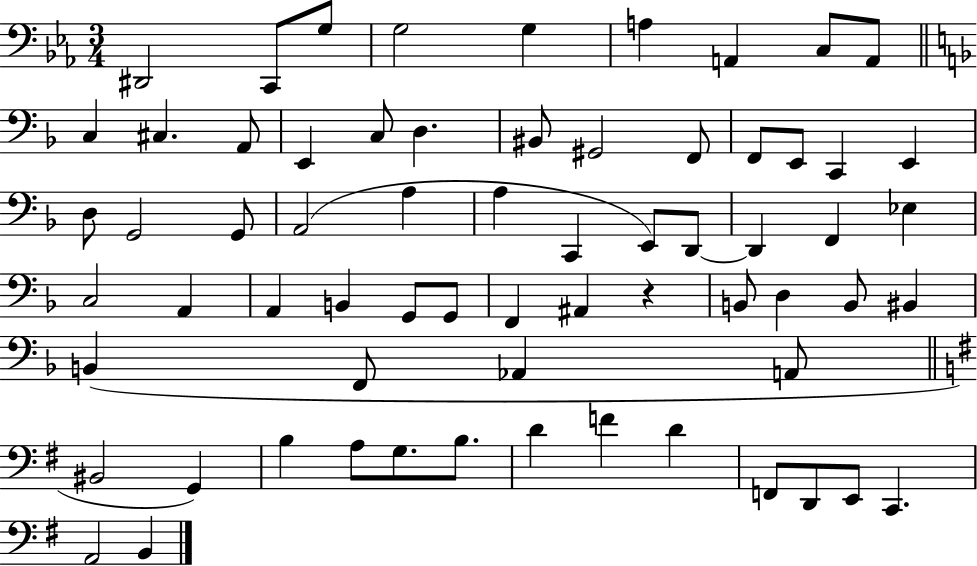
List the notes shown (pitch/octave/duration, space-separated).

D#2/h C2/e G3/e G3/h G3/q A3/q A2/q C3/e A2/e C3/q C#3/q. A2/e E2/q C3/e D3/q. B#2/e G#2/h F2/e F2/e E2/e C2/q E2/q D3/e G2/h G2/e A2/h A3/q A3/q C2/q E2/e D2/e D2/q F2/q Eb3/q C3/h A2/q A2/q B2/q G2/e G2/e F2/q A#2/q R/q B2/e D3/q B2/e B#2/q B2/q F2/e Ab2/q A2/e B#2/h G2/q B3/q A3/e G3/e. B3/e. D4/q F4/q D4/q F2/e D2/e E2/e C2/q. A2/h B2/q